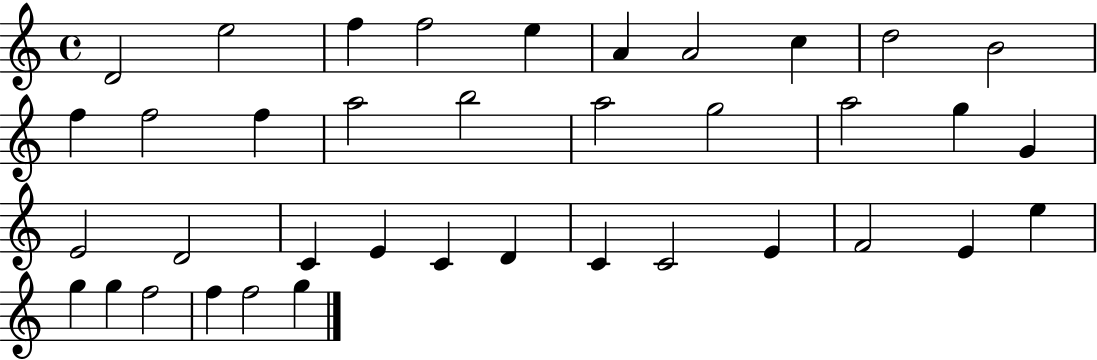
X:1
T:
M:C
L:1/8
K:C
D4 e4 | f2 f4 e2 | A2 A4 c2 | d4 B4 |
f2 f4 f2 | a4 b4 | a4 g4 | a4 g2 G2 |
E4 D4 | C2 E2 C2 D2 | C2 C4 E2 | F4 E2 e2 |
g2 g2 f4 | f2 f4 g2 |]